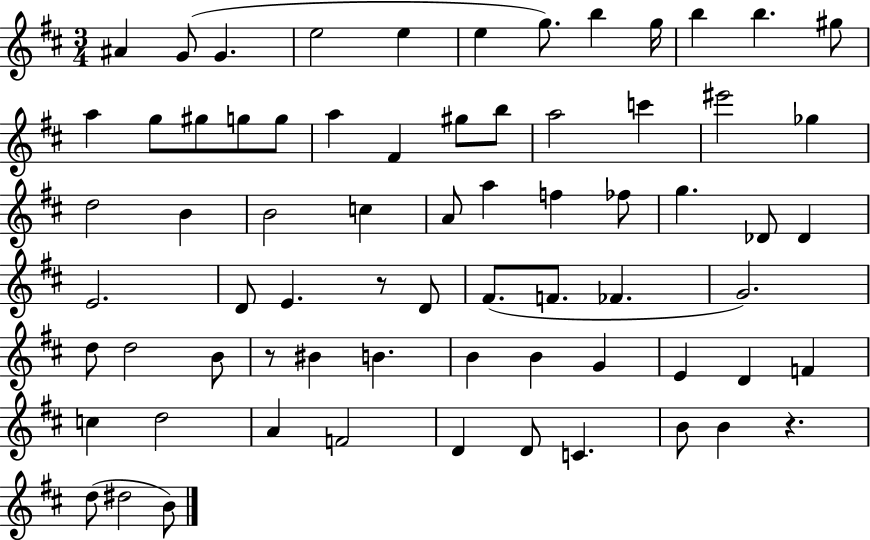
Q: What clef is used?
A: treble